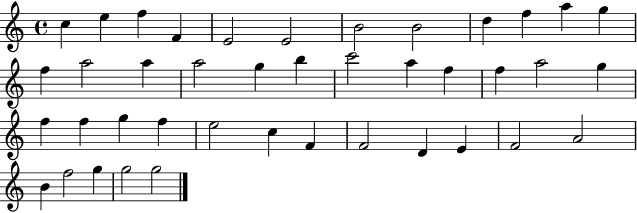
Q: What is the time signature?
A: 4/4